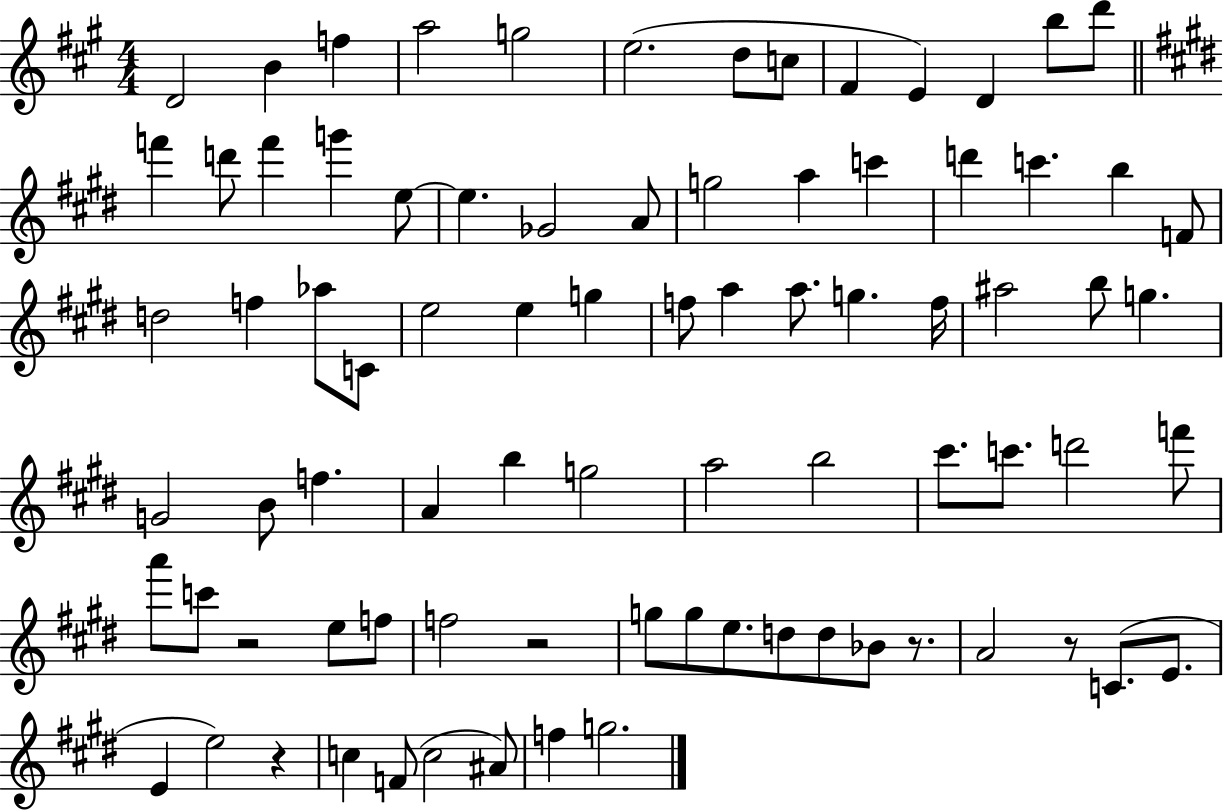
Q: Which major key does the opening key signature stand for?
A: A major